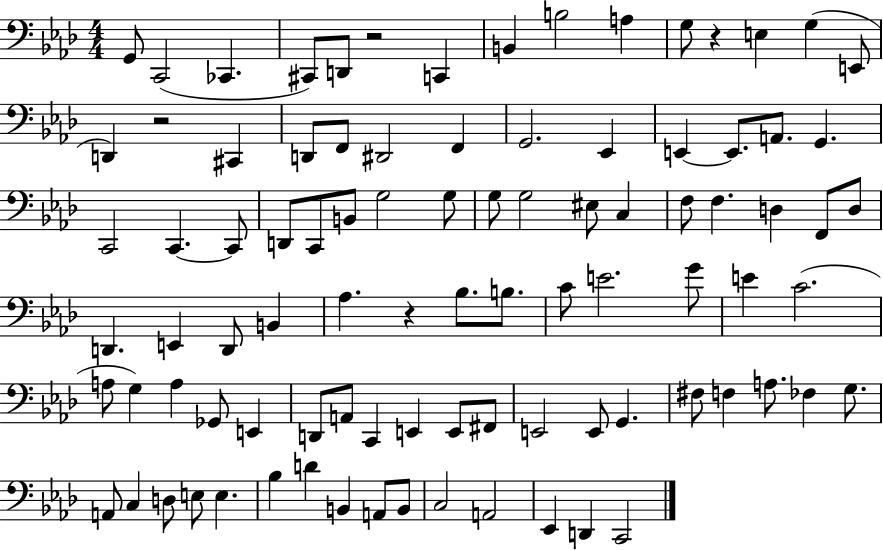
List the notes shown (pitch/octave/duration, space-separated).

G2/e C2/h Cb2/q. C#2/e D2/e R/h C2/q B2/q B3/h A3/q G3/e R/q E3/q G3/q E2/e D2/q R/h C#2/q D2/e F2/e D#2/h F2/q G2/h. Eb2/q E2/q E2/e. A2/e. G2/q. C2/h C2/q. C2/e D2/e C2/e B2/e G3/h G3/e G3/e G3/h E#3/e C3/q F3/e F3/q. D3/q F2/e D3/e D2/q. E2/q D2/e B2/q Ab3/q. R/q Bb3/e. B3/e. C4/e E4/h. G4/e E4/q C4/h. A3/e G3/q A3/q Gb2/e E2/q D2/e A2/e C2/q E2/q E2/e F#2/e E2/h E2/e G2/q. F#3/e F3/q A3/e. Fb3/q G3/e. A2/e C3/q D3/e E3/e E3/q. Bb3/q D4/q B2/q A2/e B2/e C3/h A2/h Eb2/q D2/q C2/h